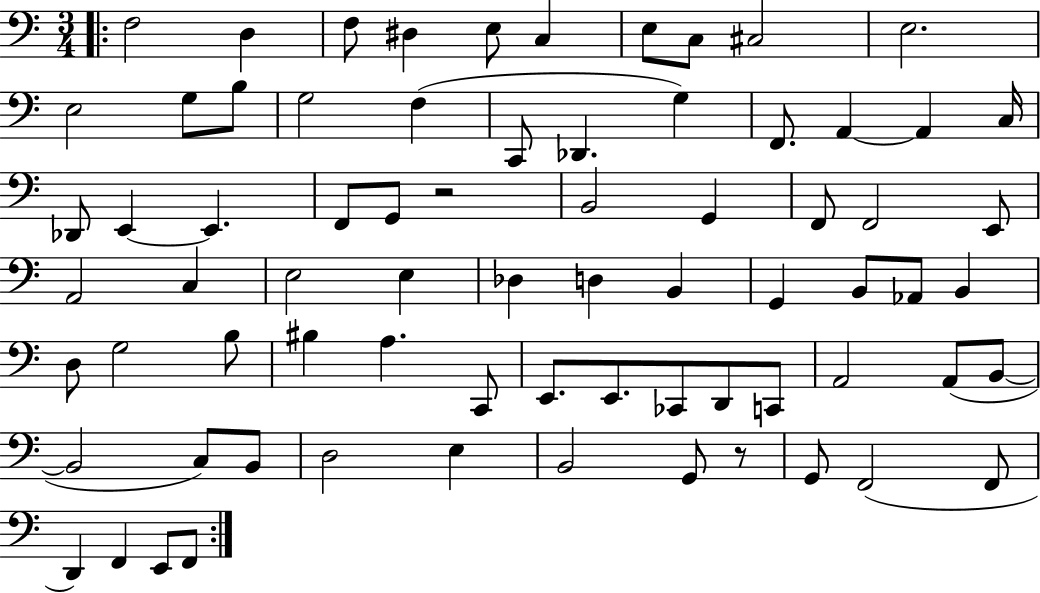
{
  \clef bass
  \numericTimeSignature
  \time 3/4
  \key c \major
  \repeat volta 2 { \bar ".|:" f2 d4 | f8 dis4 e8 c4 | e8 c8 cis2 | e2. | \break e2 g8 b8 | g2 f4( | c,8 des,4. g4) | f,8. a,4~ a,4 c16 | \break des,8 e,4~ e,4. | f,8 g,8 r2 | b,2 g,4 | f,8 f,2 e,8 | \break a,2 c4 | e2 e4 | des4 d4 b,4 | g,4 b,8 aes,8 b,4 | \break d8 g2 b8 | bis4 a4. c,8 | e,8. e,8. ces,8 d,8 c,8 | a,2 a,8( b,8~ | \break b,2 c8) b,8 | d2 e4 | b,2 g,8 r8 | g,8 f,2( f,8 | \break d,4) f,4 e,8 f,8 | }
}